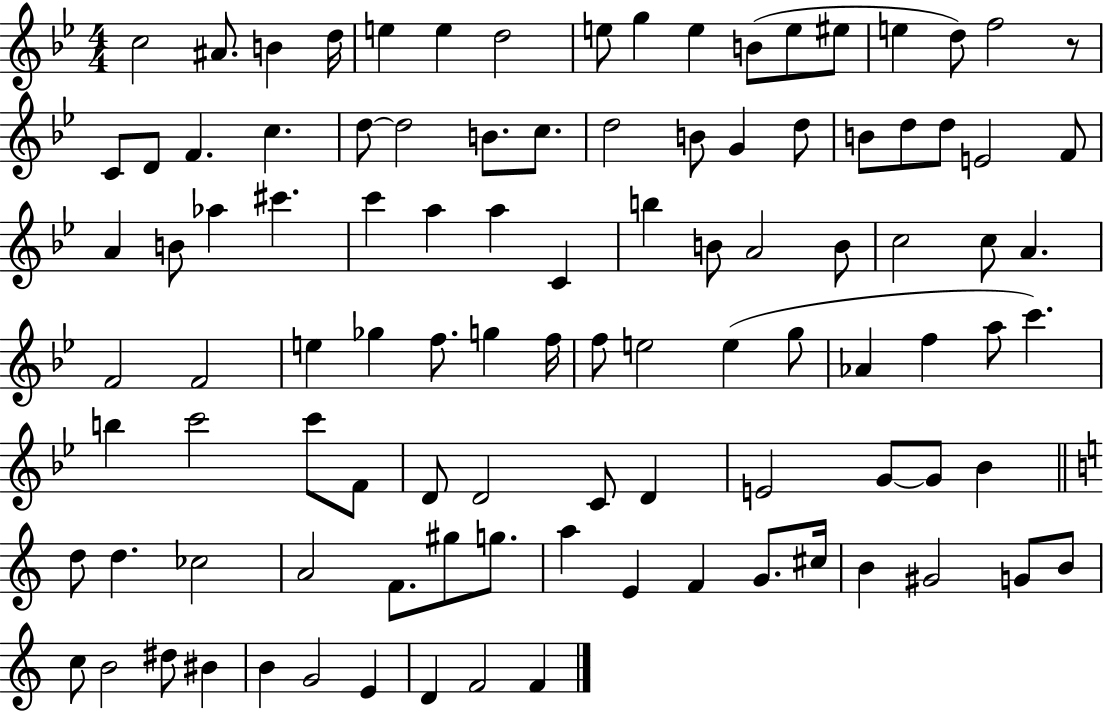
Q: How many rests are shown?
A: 1